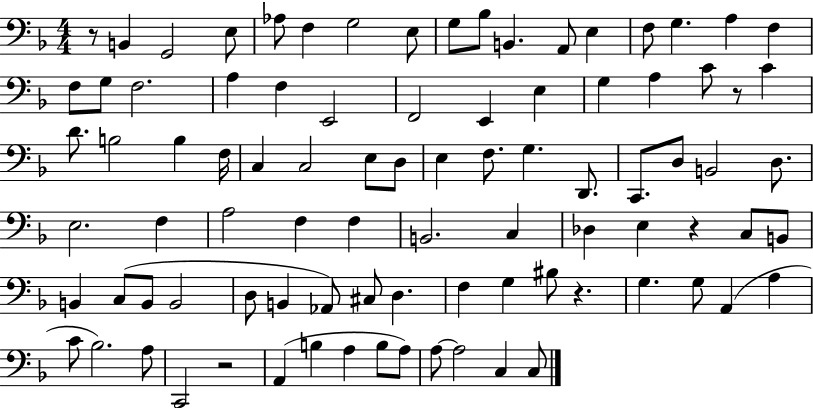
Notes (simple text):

R/e B2/q G2/h E3/e Ab3/e F3/q G3/h E3/e G3/e Bb3/e B2/q. A2/e E3/q F3/e G3/q. A3/q F3/q F3/e G3/e F3/h. A3/q F3/q E2/h F2/h E2/q E3/q G3/q A3/q C4/e R/e C4/q D4/e. B3/h B3/q F3/s C3/q C3/h E3/e D3/e E3/q F3/e. G3/q. D2/e. C2/e. D3/e B2/h D3/e. E3/h. F3/q A3/h F3/q F3/q B2/h. C3/q Db3/q E3/q R/q C3/e B2/e B2/q C3/e B2/e B2/h D3/e B2/q Ab2/e C#3/e D3/q. F3/q G3/q B#3/e R/q. G3/q. G3/e A2/q A3/q C4/e Bb3/h. A3/e C2/h R/h A2/q B3/q A3/q B3/e A3/e A3/e A3/h C3/q C3/e